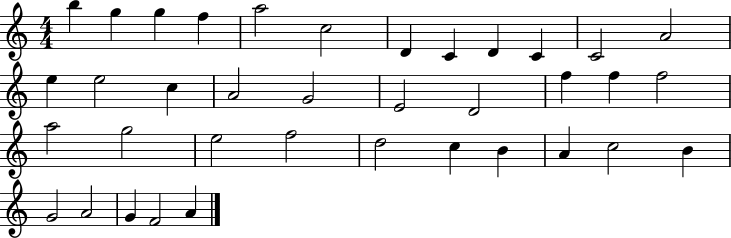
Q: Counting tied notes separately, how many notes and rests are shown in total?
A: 37